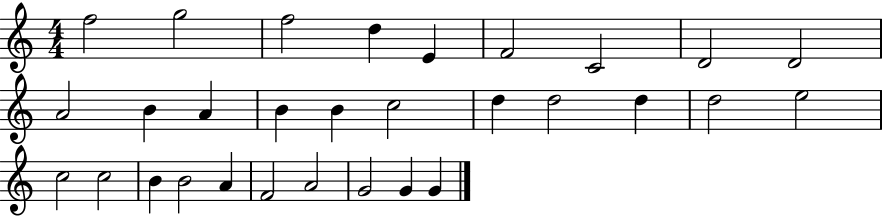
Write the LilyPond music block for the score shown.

{
  \clef treble
  \numericTimeSignature
  \time 4/4
  \key c \major
  f''2 g''2 | f''2 d''4 e'4 | f'2 c'2 | d'2 d'2 | \break a'2 b'4 a'4 | b'4 b'4 c''2 | d''4 d''2 d''4 | d''2 e''2 | \break c''2 c''2 | b'4 b'2 a'4 | f'2 a'2 | g'2 g'4 g'4 | \break \bar "|."
}